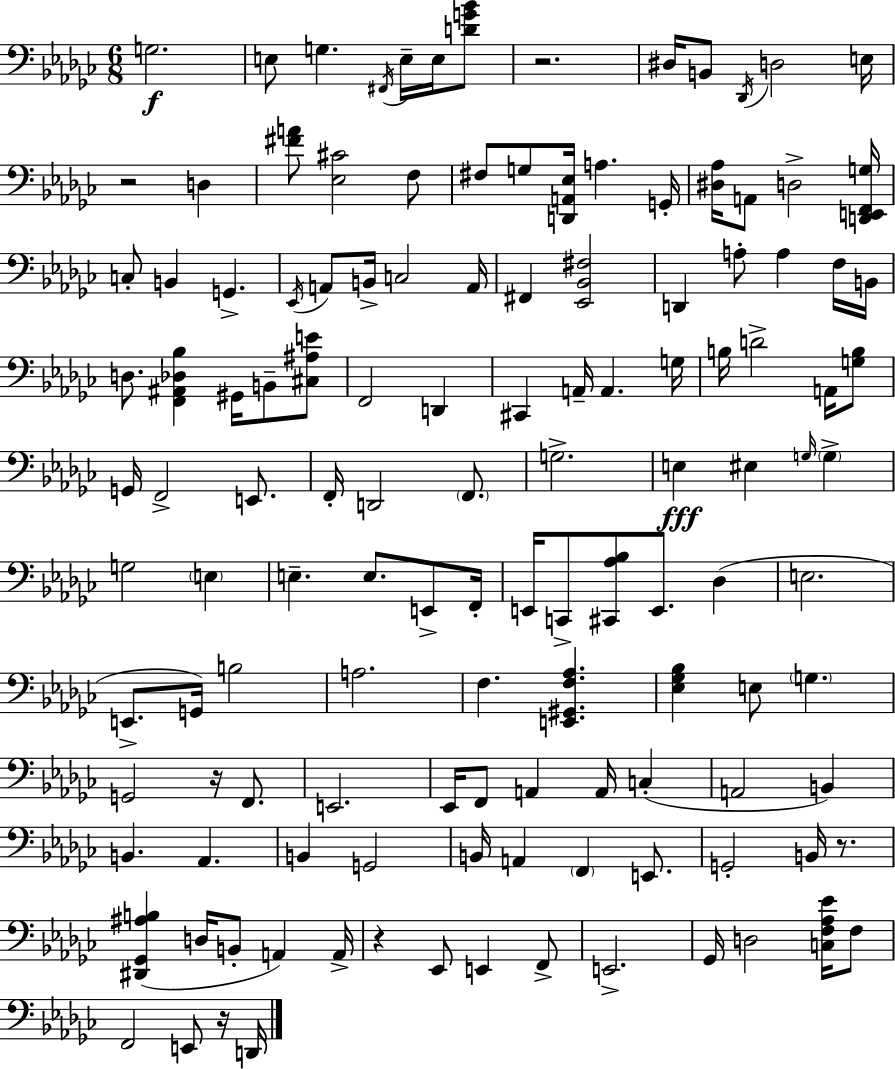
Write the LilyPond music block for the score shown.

{
  \clef bass
  \numericTimeSignature
  \time 6/8
  \key ees \minor
  g2.\f | e8 g4. \acciaccatura { fis,16 } e16-- e16 <d' g' bes'>8 | r2. | dis16 b,8 \acciaccatura { des,16 } d2 e16 | \break r2 d4 | <fis' a'>8 <ees cis'>2 f8 | fis8 g8 <d, a, ees>16 a4. g,16-. | <dis aes>16 a,8 d2-> <d, e, f, g>16 | \break c8-. b,4 g,4.-> | \acciaccatura { ees,16 } a,8 b,16-> c2 a,16 | fis,4 <ees, bes, fis>2 | d,4 a8-. a4 f16 b,16 | \break d8. <f, ais, des bes>4 gis,16 b,8-- <cis ais e'>8 | f,2 d,4 | cis,4 a,16-- a,4. g16 | b16 d'2-> a,16 <g b>8 | \break g,16 f,2-> e,8. | f,16-. d,2 \parenthesize f,8. | g2.-> | e4\fff eis4 \grace { g16 } \parenthesize g4-> | \break g2 \parenthesize e4 | e4.-- e8. e,8-> f,16-. | e,16 c,8-> <cis, aes bes>8 e,8. des4( | e2. | \break e,8.-> g,16) b2 | a2. | f4. <e, gis, f aes>4. | <ees ges bes>4 e8 \parenthesize g4. | \break g,2 r16 f,8. | e,2. | ees,16 f,8 a,4 a,16 c4-.( | a,2 b,4) | \break b,4. aes,4. | b,4 g,2 | b,16 a,4 \parenthesize f,4 e,8. | g,2-. b,16 r8. | \break <dis, ges, ais b>4( d16 b,8-. a,4) a,16-> | r4 ees,8 e,4 f,8-> | e,2.-> | ges,16 d2 <c f aes ees'>16 f8 | \break f,2 e,8 r16 d,16 | \bar "|."
}